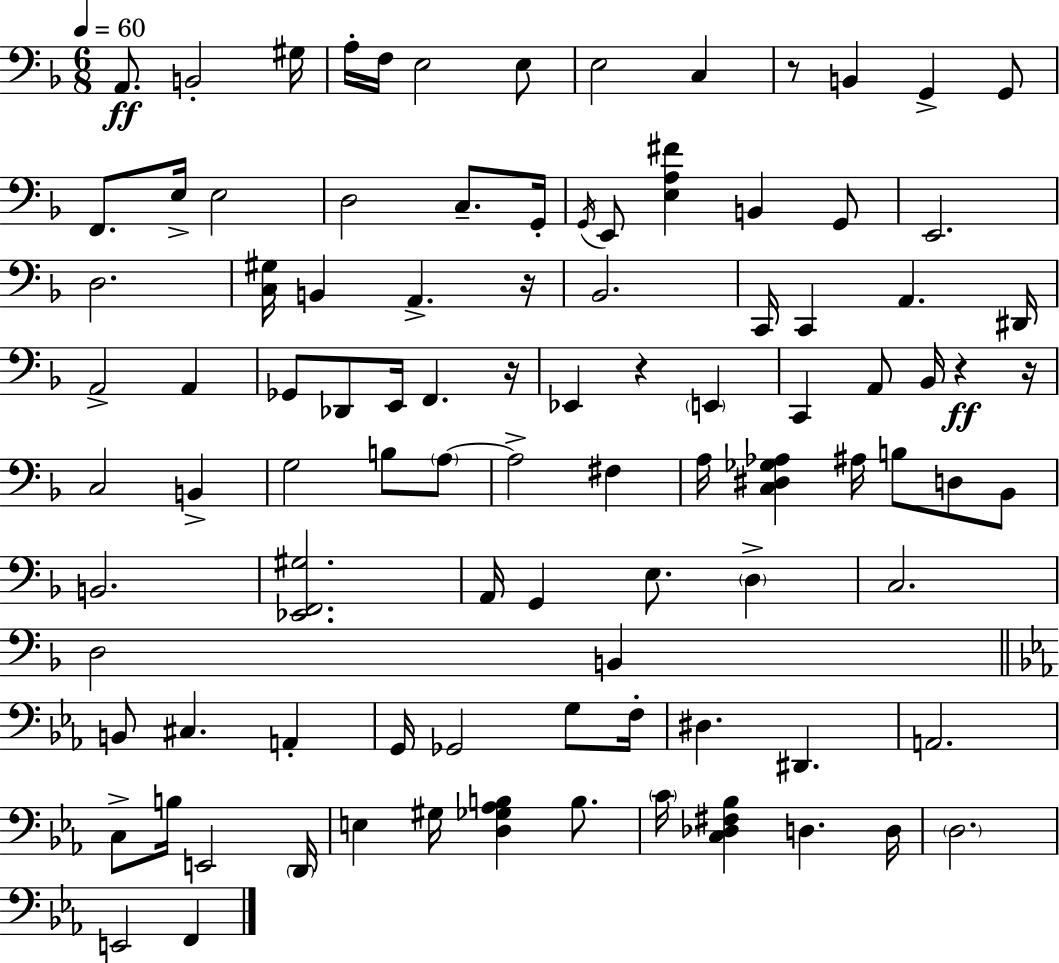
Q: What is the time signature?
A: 6/8